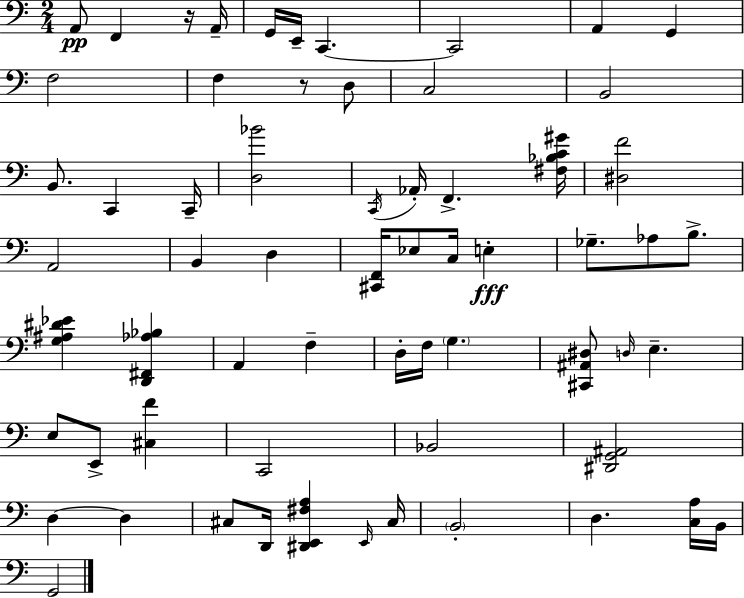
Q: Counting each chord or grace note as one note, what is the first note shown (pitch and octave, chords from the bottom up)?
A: A2